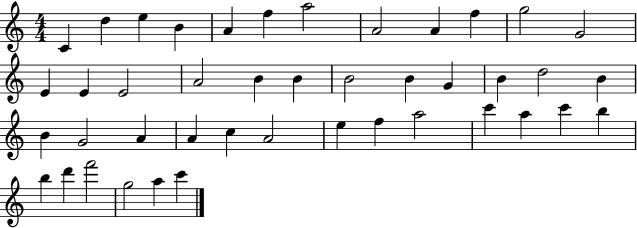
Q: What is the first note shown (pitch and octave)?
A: C4